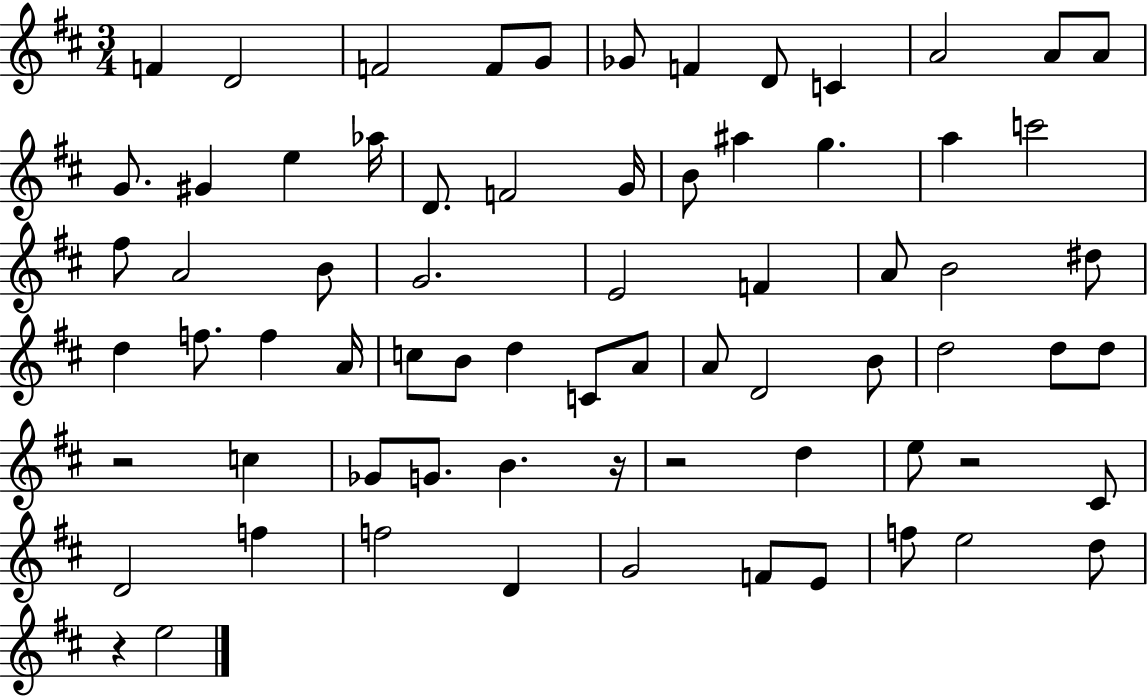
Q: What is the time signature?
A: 3/4